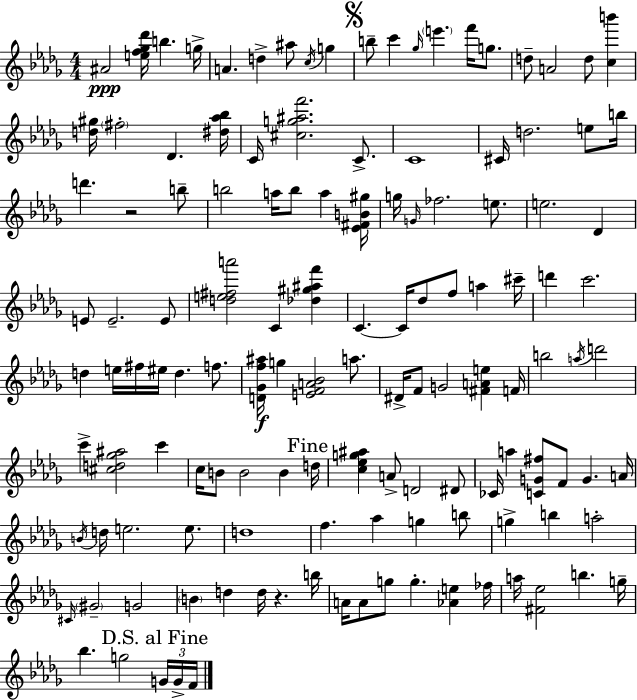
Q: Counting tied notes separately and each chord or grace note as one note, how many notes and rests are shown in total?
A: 130